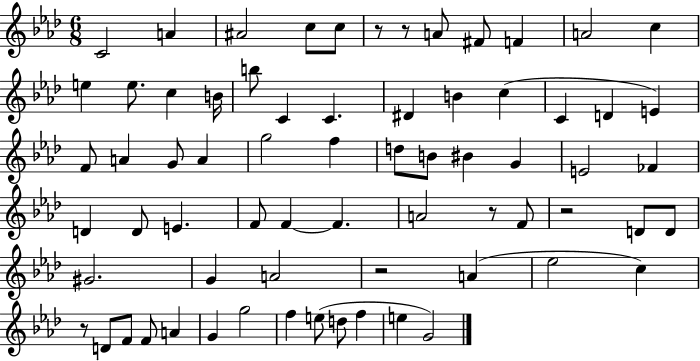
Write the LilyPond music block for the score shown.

{
  \clef treble
  \numericTimeSignature
  \time 6/8
  \key aes \major
  c'2 a'4 | ais'2 c''8 c''8 | r8 r8 a'8 fis'8 f'4 | a'2 c''4 | \break e''4 e''8. c''4 b'16 | b''8 c'4 c'4. | dis'4 b'4 c''4( | c'4 d'4 e'4) | \break f'8 a'4 g'8 a'4 | g''2 f''4 | d''8 b'8 bis'4 g'4 | e'2 fes'4 | \break d'4 d'8 e'4. | f'8 f'4~ f'4. | a'2 r8 f'8 | r2 d'8 d'8 | \break gis'2. | g'4 a'2 | r2 a'4( | ees''2 c''4) | \break r8 d'8 f'8 f'8 a'4 | g'4 g''2 | f''4 e''8( d''8 f''4 | e''4 g'2) | \break \bar "|."
}